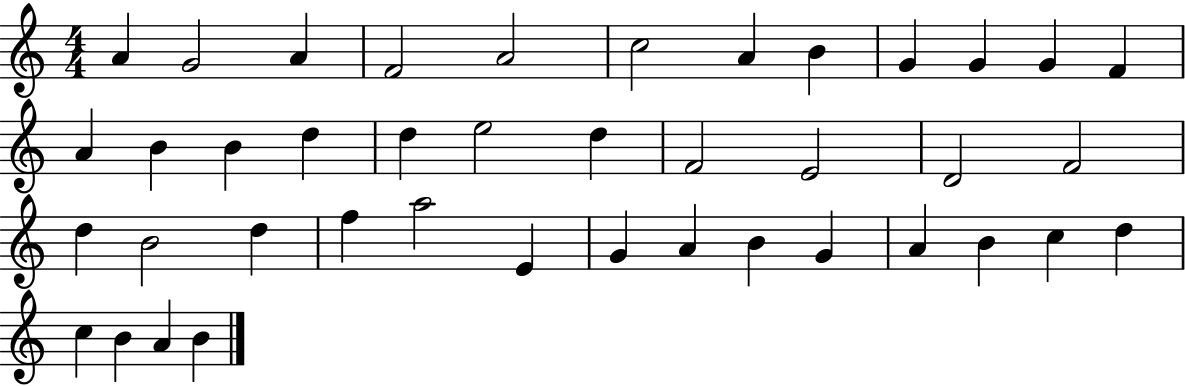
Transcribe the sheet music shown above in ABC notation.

X:1
T:
M:4/4
L:1/8
K:C
A2 G4 A2 | F4 A4 | c4 A2 B2 | G2 G2 G2 F2 |
A2 B2 B2 d2 | d2 e4 d2 | F4 E4 | D4 F4 |
d2 B4 d2 | f2 a4 E2 | G2 A2 B2 G2 | A2 B2 c2 d2 |
c2 B2 A2 B2 |]